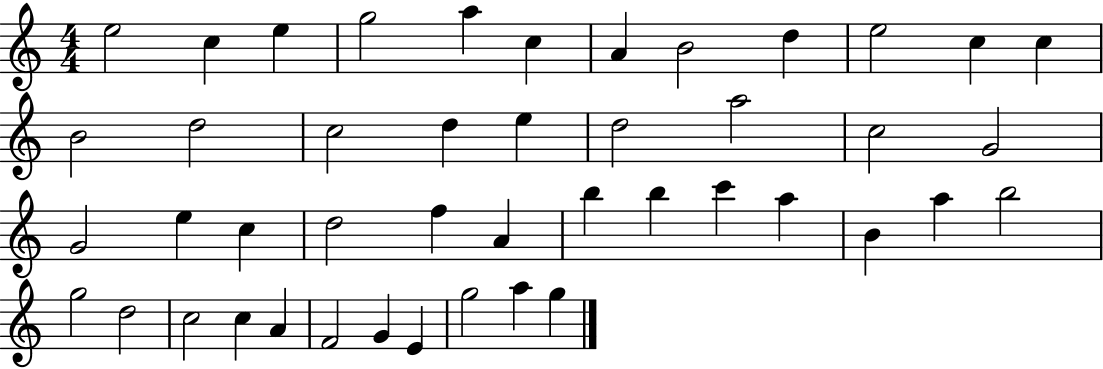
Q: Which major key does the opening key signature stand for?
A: C major